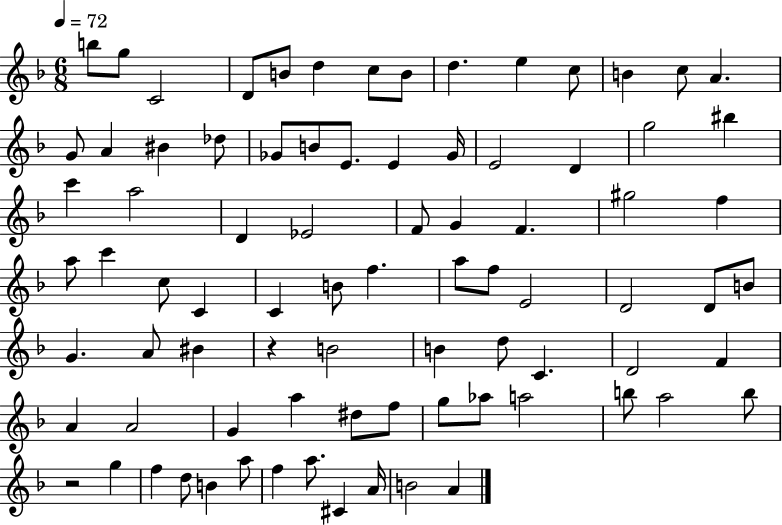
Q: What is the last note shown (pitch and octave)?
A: A4